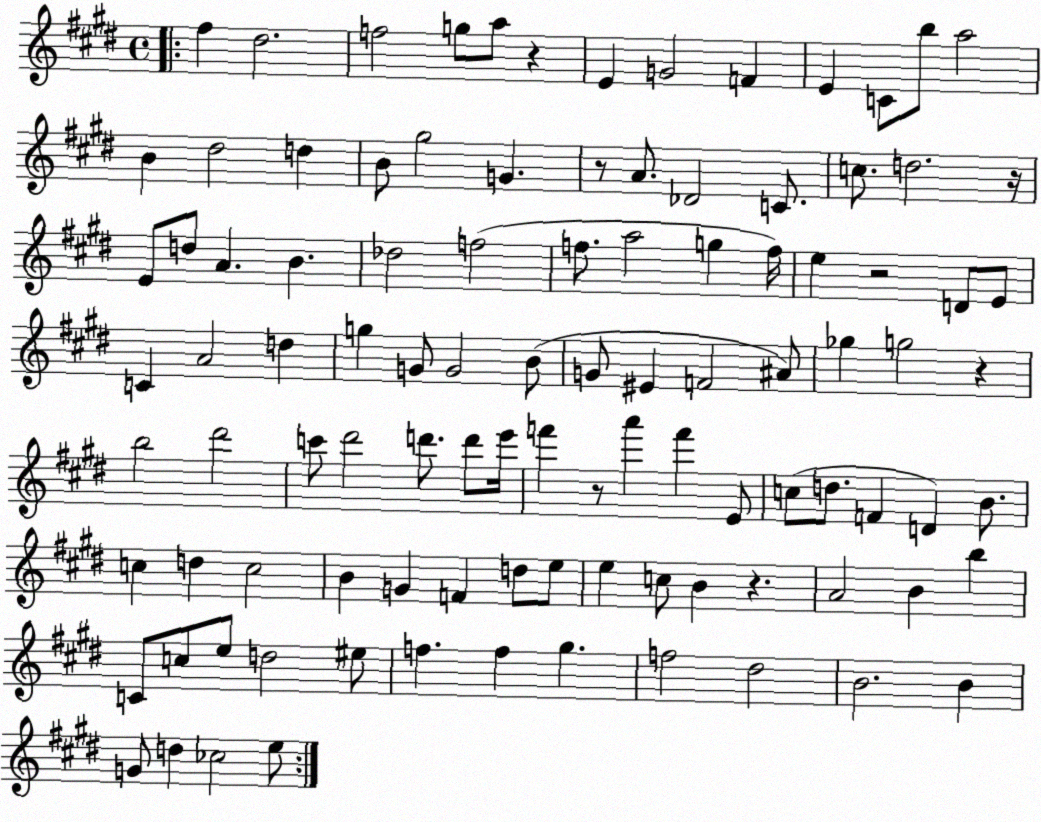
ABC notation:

X:1
T:
M:C
L:1/8
K:E
|: f2 d6 | =f4 =g a z2 | E2 =G4 =F2 | E2 =C b a4 |
B2 d4 =d2 | B g4 =G3 | z A3/2 _D4 =C3/2 | =c3/2 =d6 z/2 |
E =d A3 B3 | _d4 (=f4 | =f3/2 a4 =g2 =f/2) | e2 z4 =D E |
=C2 A4 =d2 | =g2 =G =G4 (B | =G ^E2 =F4 ^A) | _g2 =g4 z2 |
b4 d'4 | =c' d'4 =d'3/2 =d' e'/2 | =f'2 z a'2 =f'2 E | (=c =d3/2 =F2 =D2) B3/2 |
=c2 =d2 =c4 | B2 =G2 =F2 =d e | e2 =c B2 z3 | A4 B2 b2 |
=C =c e =d4 ^e | =f3 =f2 g3 | =f4 d4 | B6 B2 |
=G =d2 _c4 e :|